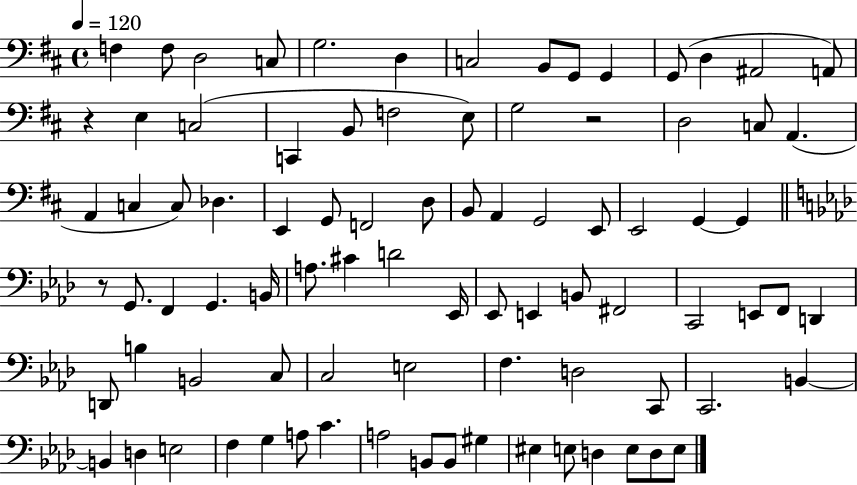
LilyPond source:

{
  \clef bass
  \time 4/4
  \defaultTimeSignature
  \key d \major
  \tempo 4 = 120
  f4 f8 d2 c8 | g2. d4 | c2 b,8 g,8 g,4 | g,8( d4 ais,2 a,8) | \break r4 e4 c2( | c,4 b,8 f2 e8) | g2 r2 | d2 c8 a,4.( | \break a,4 c4 c8) des4. | e,4 g,8 f,2 d8 | b,8 a,4 g,2 e,8 | e,2 g,4~ g,4 | \break \bar "||" \break \key aes \major r8 g,8. f,4 g,4. b,16 | a8. cis'4 d'2 ees,16 | ees,8 e,4 b,8 fis,2 | c,2 e,8 f,8 d,4 | \break d,8 b4 b,2 c8 | c2 e2 | f4. d2 c,8 | c,2. b,4~ | \break b,4 d4 e2 | f4 g4 a8 c'4. | a2 b,8 b,8 gis4 | eis4 e8 d4 e8 d8 e8 | \break \bar "|."
}